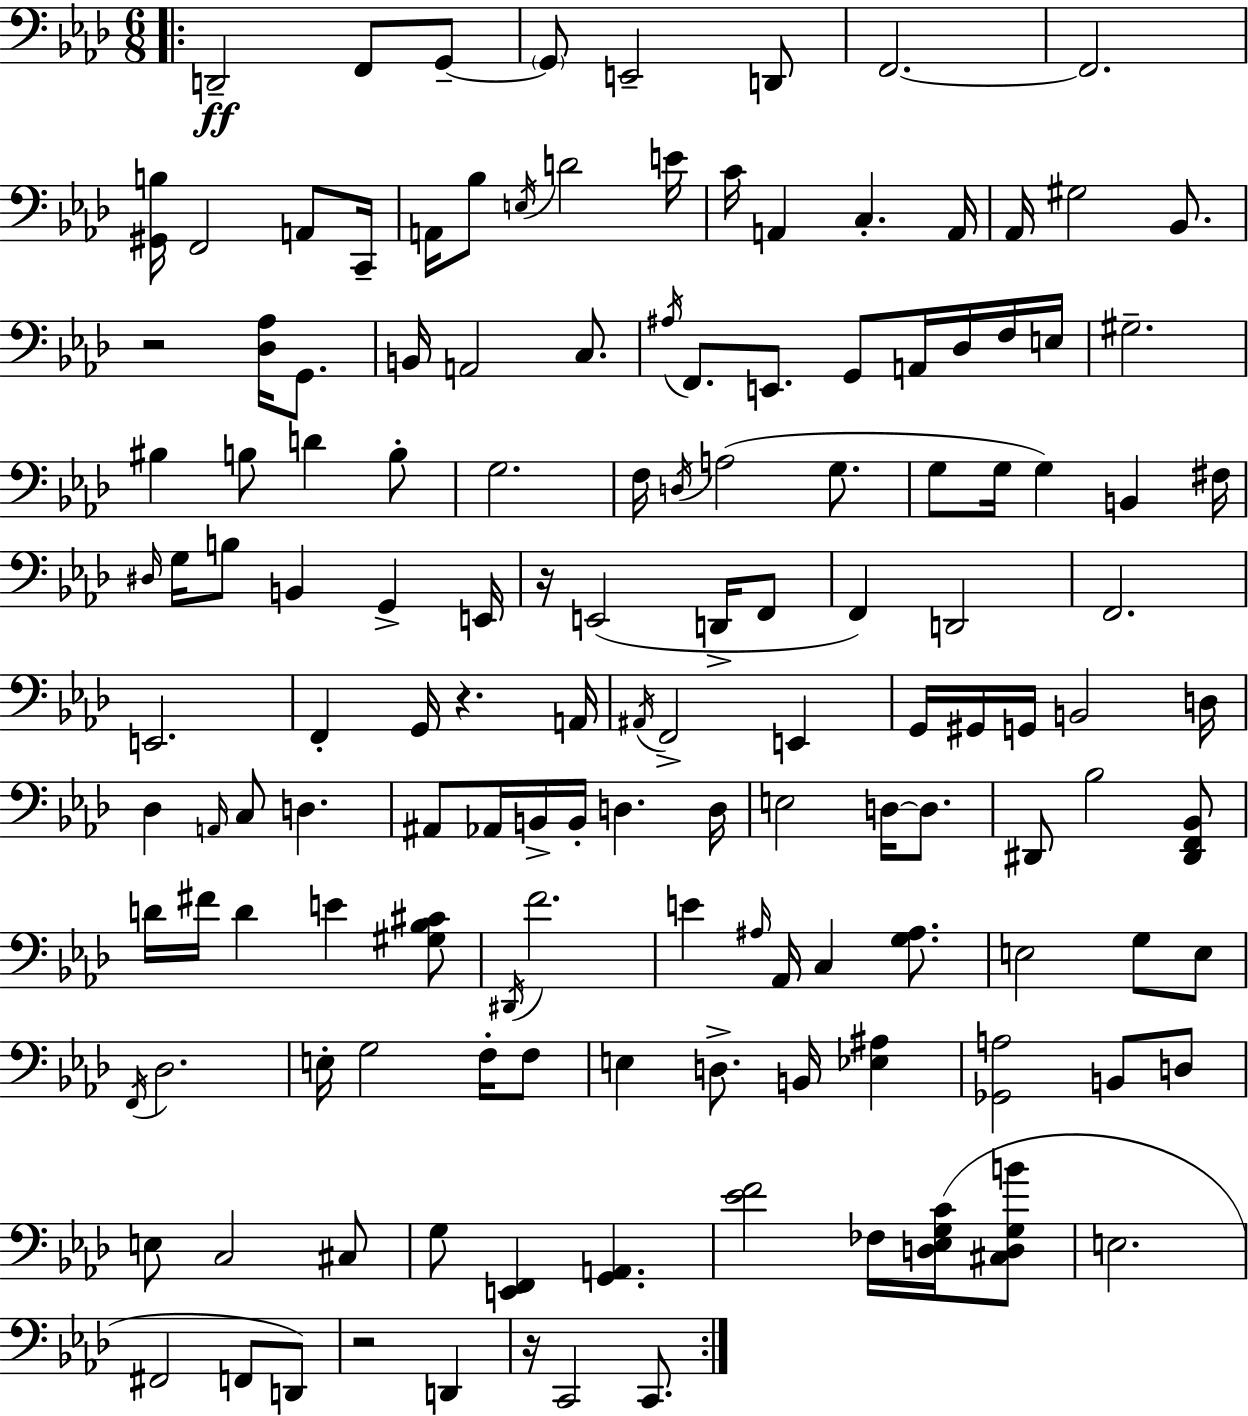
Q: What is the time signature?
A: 6/8